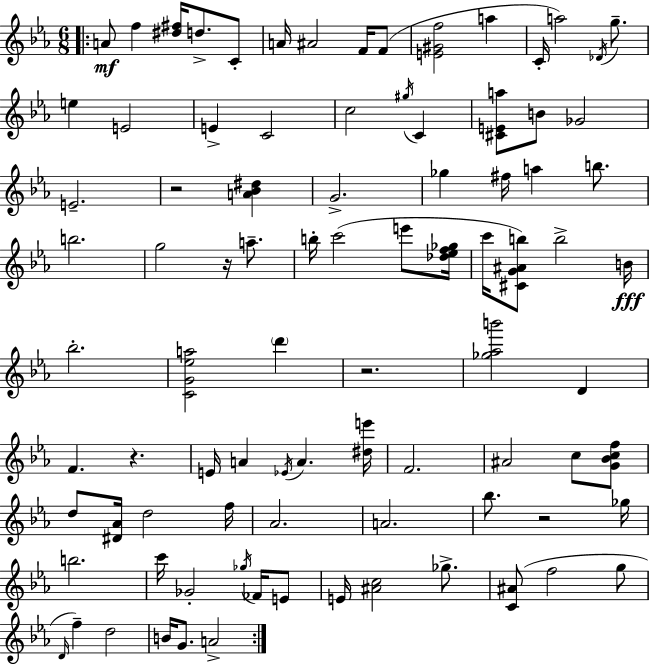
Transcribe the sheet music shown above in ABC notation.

X:1
T:
M:6/8
L:1/8
K:Eb
|: !mf!=A f2 [^d^f]/2 !accent!=d3/2 .C | =A/2 ^A4 F/2 (F | [=E^Gf]4 =a2 | .C/2 =a4) {/_D/2} !tenuto!g3/2 |
=e2 =E4 | !accent!=E2 C4 | c4 {/^g/2} C2 | [^C=E=a] =B _G4 |
!tenuto!=E6 | z4 [=AB^d]2 | !accent!G6 | _g2 ^f/2 =a2 =b3/2 |
=b6 | g4 z/2 !tenuto!=a3/2 | .=b/2 (c'4 =e' [_d_ef_g]/2 | c'/2 [^CG^A=b]) !accent!=b4 !fff!=B/2 |
.b6 | [CGe=a]4 d'2 | z6 | [_ga=b']4 D2 |
F3 z3 | =E/2 =A2 {/_E/2} =A3 [^d=e']/2 | F6 | ^A4 c [GBcf] |
d [^DA]/2 =d4 f/2 | A6 | =A6 | b3/2 z4 _g/2 |
=b6 | c'/2 ._G4 {/_g/2} _F/2 =E | =E/2 [^Ac]4 !accent!_g3/2 | ([C^A] f4 g |
{D/2} !tenuto!f2) d4 | =B/2 G3/2 !accent!=A4 :|